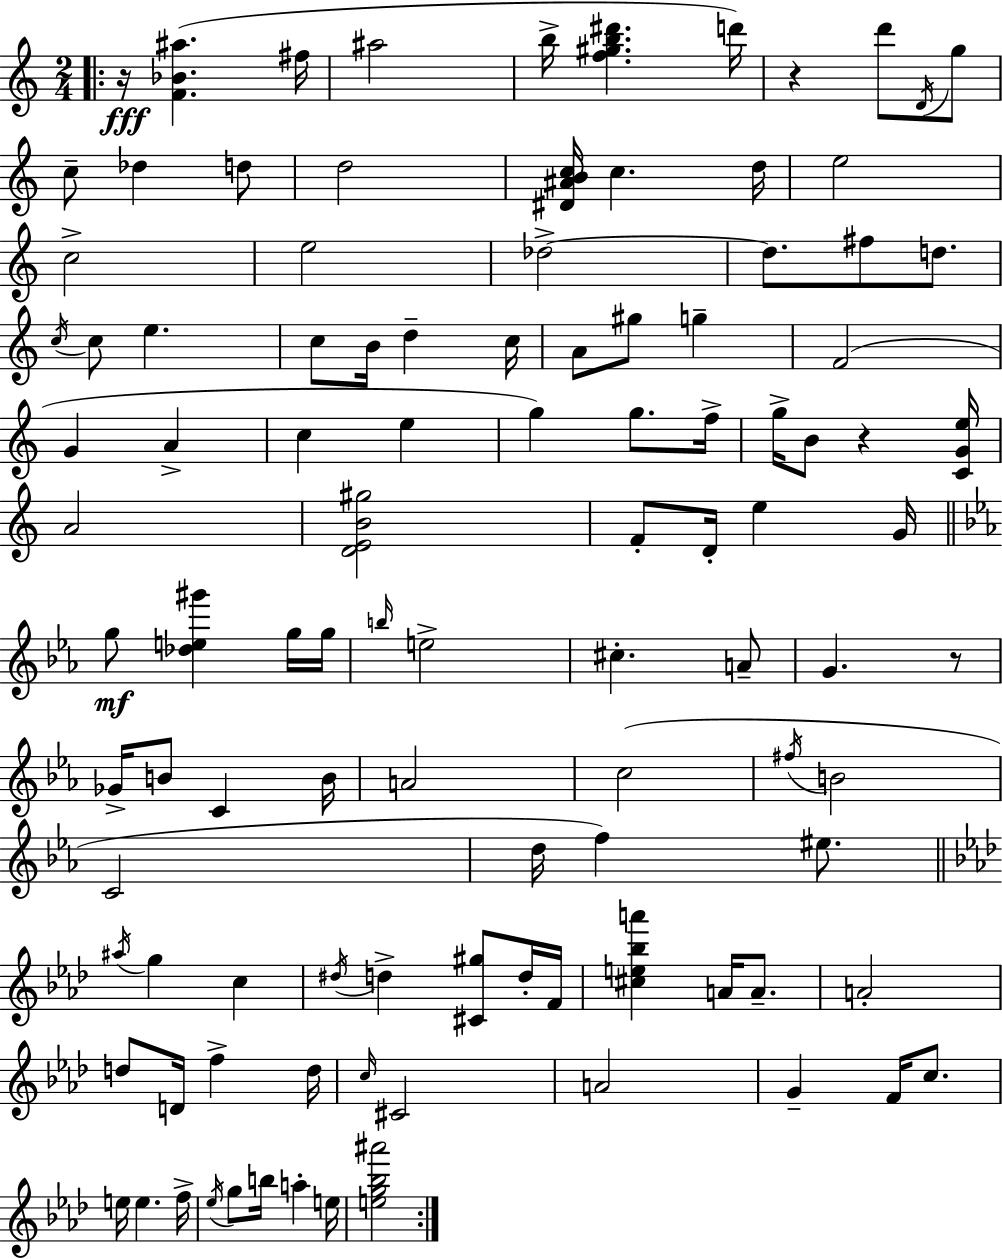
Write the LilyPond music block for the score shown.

{
  \clef treble
  \numericTimeSignature
  \time 2/4
  \key c \major
  \repeat volta 2 { \bar ".|:" r16\fff <f' bes' ais''>4.( fis''16 | ais''2 | b''16-> <f'' gis'' b'' dis'''>4. d'''16) | r4 d'''8 \acciaccatura { d'16 } g''8 | \break c''8-- des''4 d''8 | d''2 | <dis' ais' b' c''>16 c''4. d''16 | e''2 | \break c''2-> | e''2 | des''2->~ | des''8. fis''8 d''8. | \break \acciaccatura { c''16 } c''8 e''4. | c''8 b'16 d''4-- c''16 | a'8 gis''8 g''4-- | f'2( | \break g'4 a'4-> | c''4 e''4 | g''4) g''8. f''16-> | g''16-> b'8 r4 <c' g' e''>16 | \break a'2 | <d' e' b' gis''>2 | f'8-. d'16-. e''4 g'16 | \bar "||" \break \key c \minor g''8\mf <des'' e'' gis'''>4 g''16 g''16 | \grace { b''16 } e''2-> | cis''4.-. a'8-- | g'4. r8 | \break ges'16-> b'8 c'4 b'16 | a'2 | c''2( | \acciaccatura { fis''16 } b'2 | \break c'2 | d''16 f''4) eis''8. | \bar "||" \break \key aes \major \acciaccatura { ais''16 } g''4 c''4 | \acciaccatura { dis''16 } d''4-> <cis' gis''>8 d''16-. f'16 | <cis'' e'' bes'' a'''>4 a'16 a'8.-- | a'2-. | \break d''8 d'16 f''4-> d''16 | \grace { c''16 } cis'2 | a'2 | g'4-- f'16 c''8. | \break e''16 e''4. f''16-> | \acciaccatura { ees''16 } g''8 b''16 a''4-. e''16 | <e'' g'' bes'' ais'''>2 | }
}